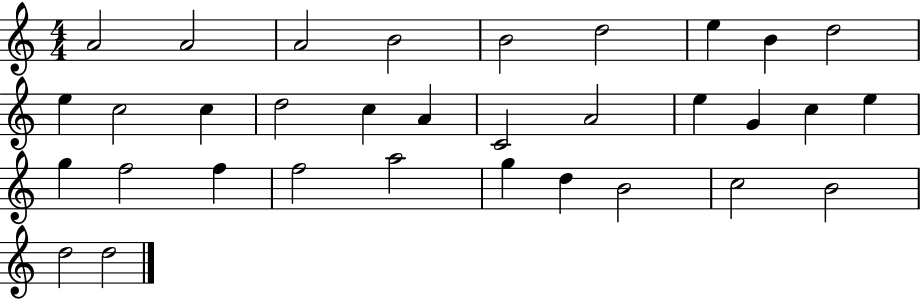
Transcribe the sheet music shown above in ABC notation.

X:1
T:
M:4/4
L:1/8
K:C
A4 A4 | A4 B4 | B4 d4 | e2 B2 d4 |
e2 c4 c2 | d4 c2 A2 | C4 A4 | e2 G2 c2 e2 |
g2 f4 f2 | f4 a4 | g2 d2 B4 | c4 B4 |
d4 d4 |]